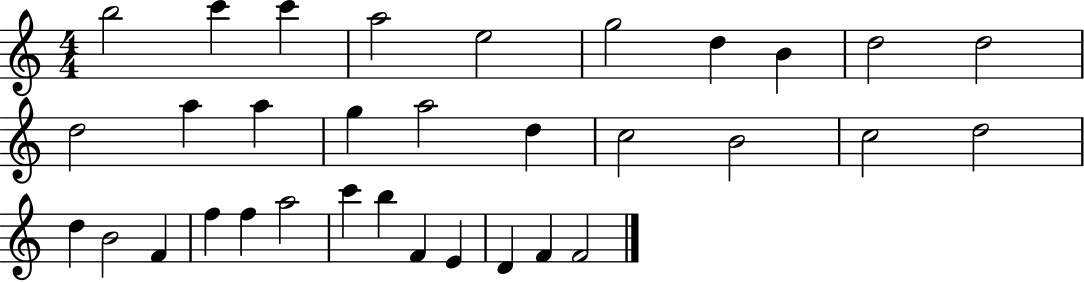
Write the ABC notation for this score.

X:1
T:
M:4/4
L:1/8
K:C
b4 c'2 c'2 | a4 e4 | g4 d2 B2 | d4 d4 |
d4 a2 a2 | g2 a4 d2 | c4 B4 | c4 d4 |
d2 B4 F2 | f2 f2 a4 | c'2 b2 F2 E2 | D2 F2 F4 |]